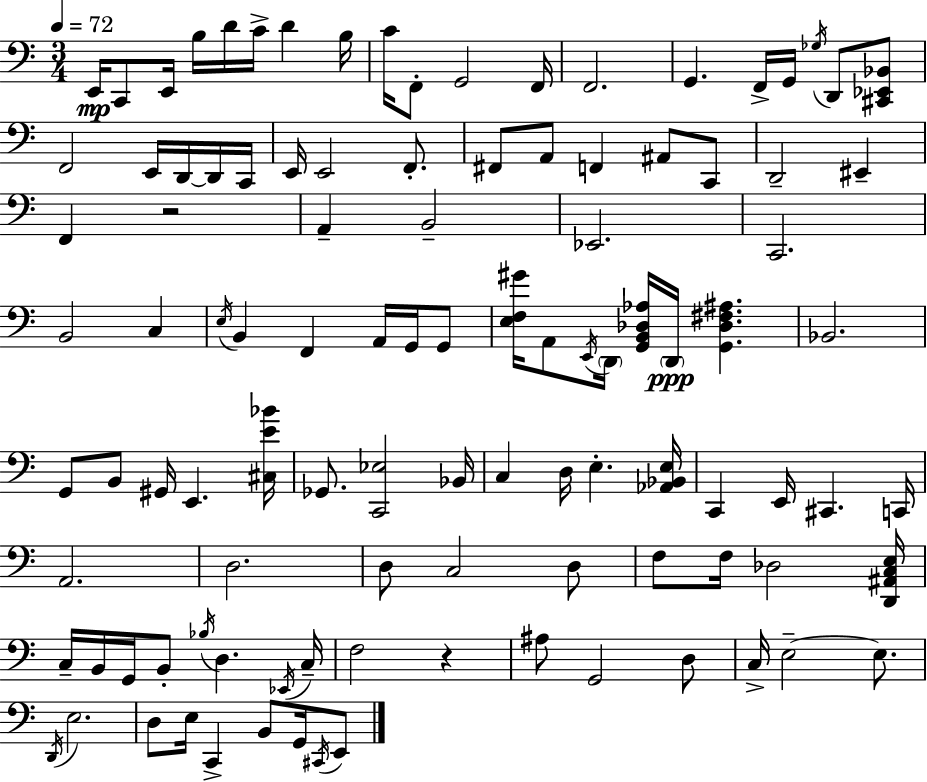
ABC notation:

X:1
T:
M:3/4
L:1/8
Q:1/4=72
K:C clef=bass
!mp!E,,/2 C,, E,,/2 B,/2 D/2 !accent!C/2 D2 B,/2 | C/2 .F,, G,,4 F,,/2 | F,,6 | G,,3 !accent!F,,/2 G,,/2 {/_G,/2} D,, [^C,,_E,,_B,,] |
F,,4 E,,/2 D,,/2- D,,/2 C,,/2 | E,,/2 E,,4 .F,,3/2 | ^F,, A,, =F,,2 ^A,, C,, | !tenuto!D,,4 !tenuto!^E,,2 |
F,,2 z4 | !tenuto!A,,2 !tenuto!B,,4 | _E,,6 | C,,6 |
B,,4 C,2 | {/E,/2} B,,2 F,,2 A,,/2 G,,/2 G,, | [E,F,^G]/2 A,, {/E,,/2} D,,/2 [=G,,B,,_D,_A,]/2 !ppp!=D,,/2 [=G,,_D,^F,^A,]3 | _B,,6 |
G,, B,, ^G,,/2 E,,3 [^C,E_B]/2 | _G,,3/2 [C,,_E,]4 _B,,/2 | C,2 D,/2 .E,3 [_A,,_B,,E,]/2 | C,,2 E,,/2 ^C,,3 =C,,/2 |
A,,6 | D,6 | D, C,4 D, | F, F,/2 _D,4 [=D,,^A,,C,E,]/2 |
!tenuto!C,/2 B,,/2 G,,/2 .B,, {/_B,/2} D,3 {/_E,,/2} !tenuto!C,/2 | F,4 z2 | ^A, G,,4 D, | !accent!C,/2 !tenuto!E,4- E,3/2 |
{/D,,/2} E,6 | D, E,/2 !accent!C,,2 B,, G,,/2 {/^C,,/2} E,, |]